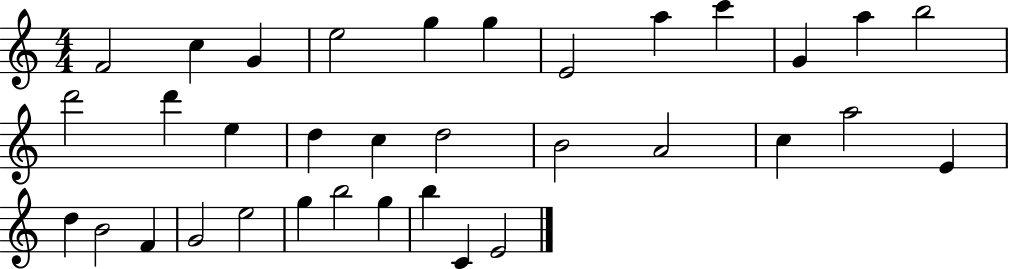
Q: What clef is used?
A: treble